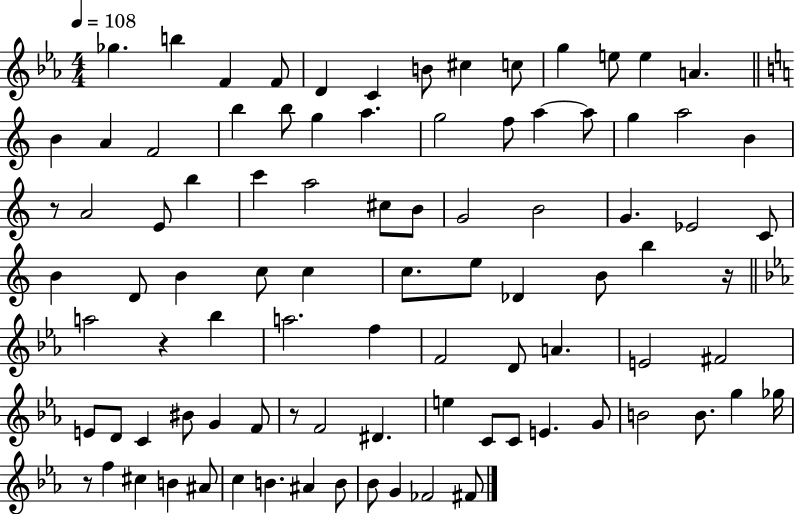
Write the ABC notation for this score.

X:1
T:
M:4/4
L:1/8
Q:1/4=108
K:Eb
_g3 =b2 F2 F | D2 C2 =B ^c2 =c | g2 =e =e2 =A3 ||
K:C
B2 A2 F4 | b2 b g2 a3 | g4 f a2- a | g2 a4 B2 |
z A4 E b2 | c'2 a4 ^c B | G4 B4 | G3 _E4 C |
B2 D B2 c c2 | c3/2 e _D2 B b2 z/2 ||
K:Cm
=a4 z2 b2 | =a6 f2 | F4 D =A3 | =E4 ^F4 |
=E D C2 ^B G2 F | z F4 ^D3 | =e2 C C =E3 G | =B4 =B3/2 g2 _g/2 |
z f2 ^c2 =B2 ^A | c2 =B3 ^A2 =B | B G2 _F4 ^F |]